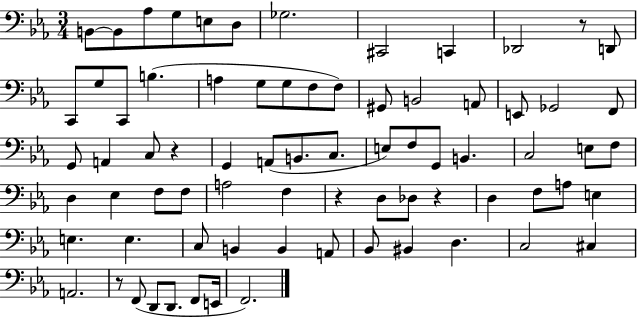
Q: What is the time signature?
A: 3/4